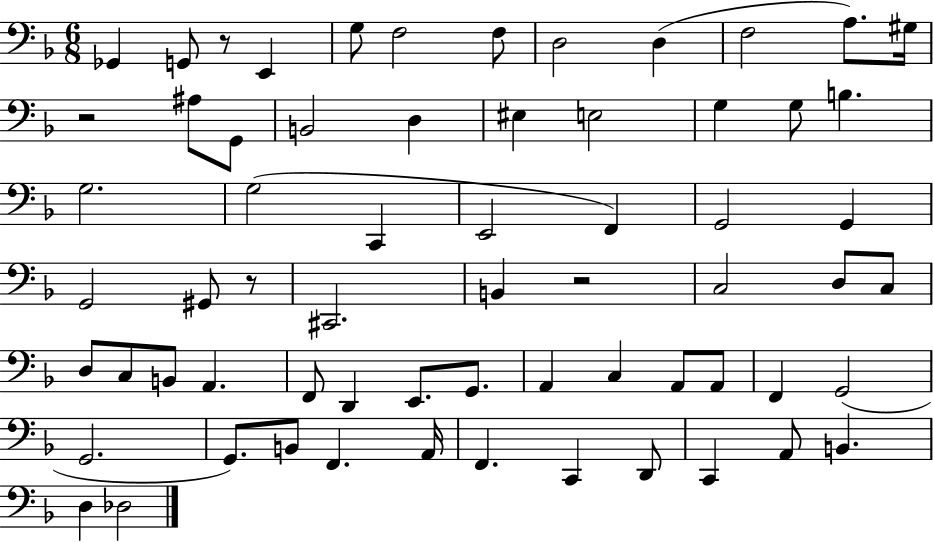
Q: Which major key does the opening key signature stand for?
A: F major